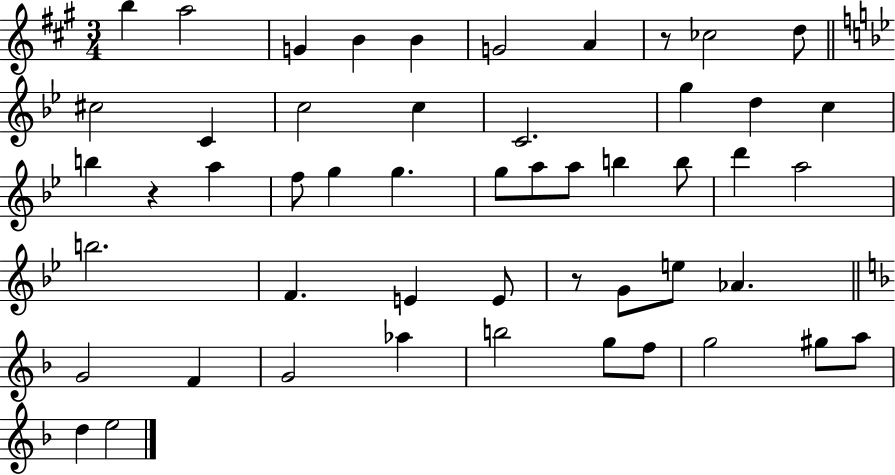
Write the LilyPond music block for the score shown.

{
  \clef treble
  \numericTimeSignature
  \time 3/4
  \key a \major
  b''4 a''2 | g'4 b'4 b'4 | g'2 a'4 | r8 ces''2 d''8 | \break \bar "||" \break \key bes \major cis''2 c'4 | c''2 c''4 | c'2. | g''4 d''4 c''4 | \break b''4 r4 a''4 | f''8 g''4 g''4. | g''8 a''8 a''8 b''4 b''8 | d'''4 a''2 | \break b''2. | f'4. e'4 e'8 | r8 g'8 e''8 aes'4. | \bar "||" \break \key f \major g'2 f'4 | g'2 aes''4 | b''2 g''8 f''8 | g''2 gis''8 a''8 | \break d''4 e''2 | \bar "|."
}